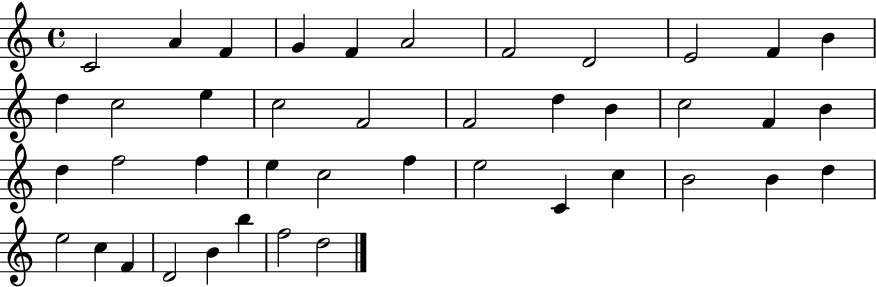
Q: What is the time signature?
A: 4/4